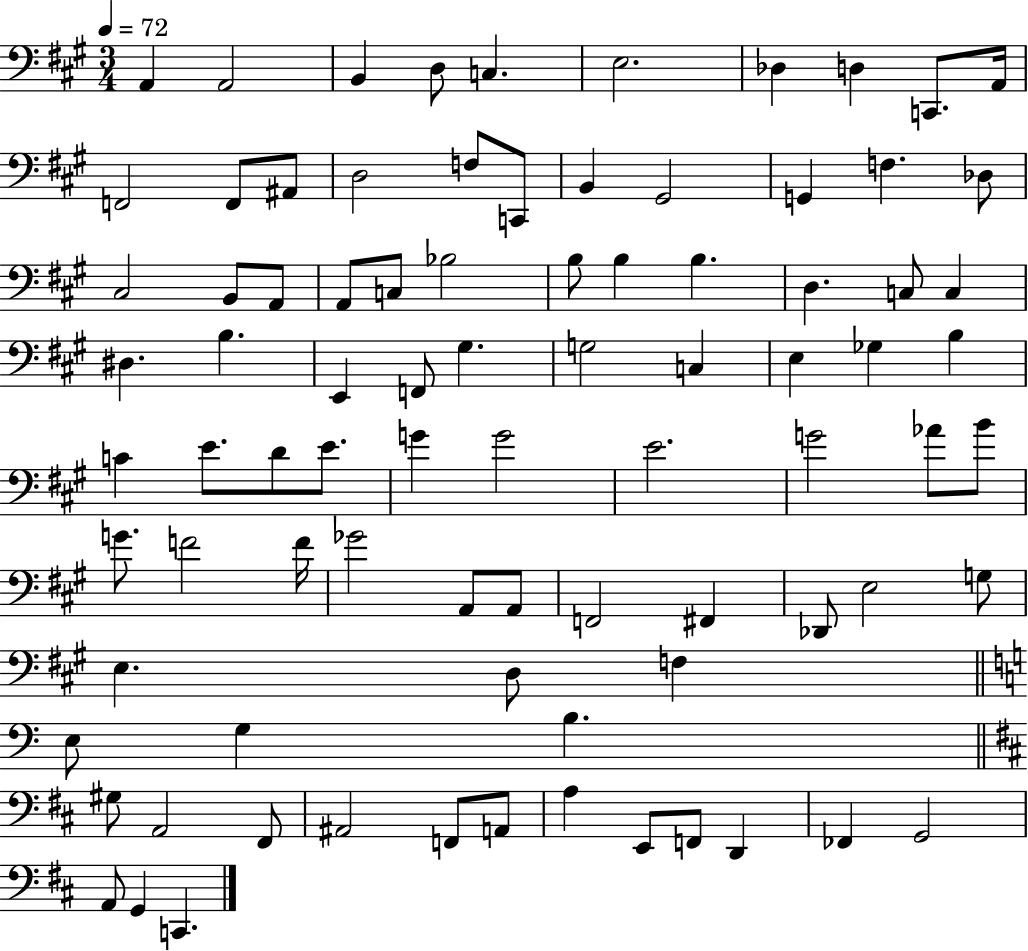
A2/q A2/h B2/q D3/e C3/q. E3/h. Db3/q D3/q C2/e. A2/s F2/h F2/e A#2/e D3/h F3/e C2/e B2/q G#2/h G2/q F3/q. Db3/e C#3/h B2/e A2/e A2/e C3/e Bb3/h B3/e B3/q B3/q. D3/q. C3/e C3/q D#3/q. B3/q. E2/q F2/e G#3/q. G3/h C3/q E3/q Gb3/q B3/q C4/q E4/e. D4/e E4/e. G4/q G4/h E4/h. G4/h Ab4/e B4/e G4/e. F4/h F4/s Gb4/h A2/e A2/e F2/h F#2/q Db2/e E3/h G3/e E3/q. D3/e F3/q E3/e G3/q B3/q. G#3/e A2/h F#2/e A#2/h F2/e A2/e A3/q E2/e F2/e D2/q Fb2/q G2/h A2/e G2/q C2/q.